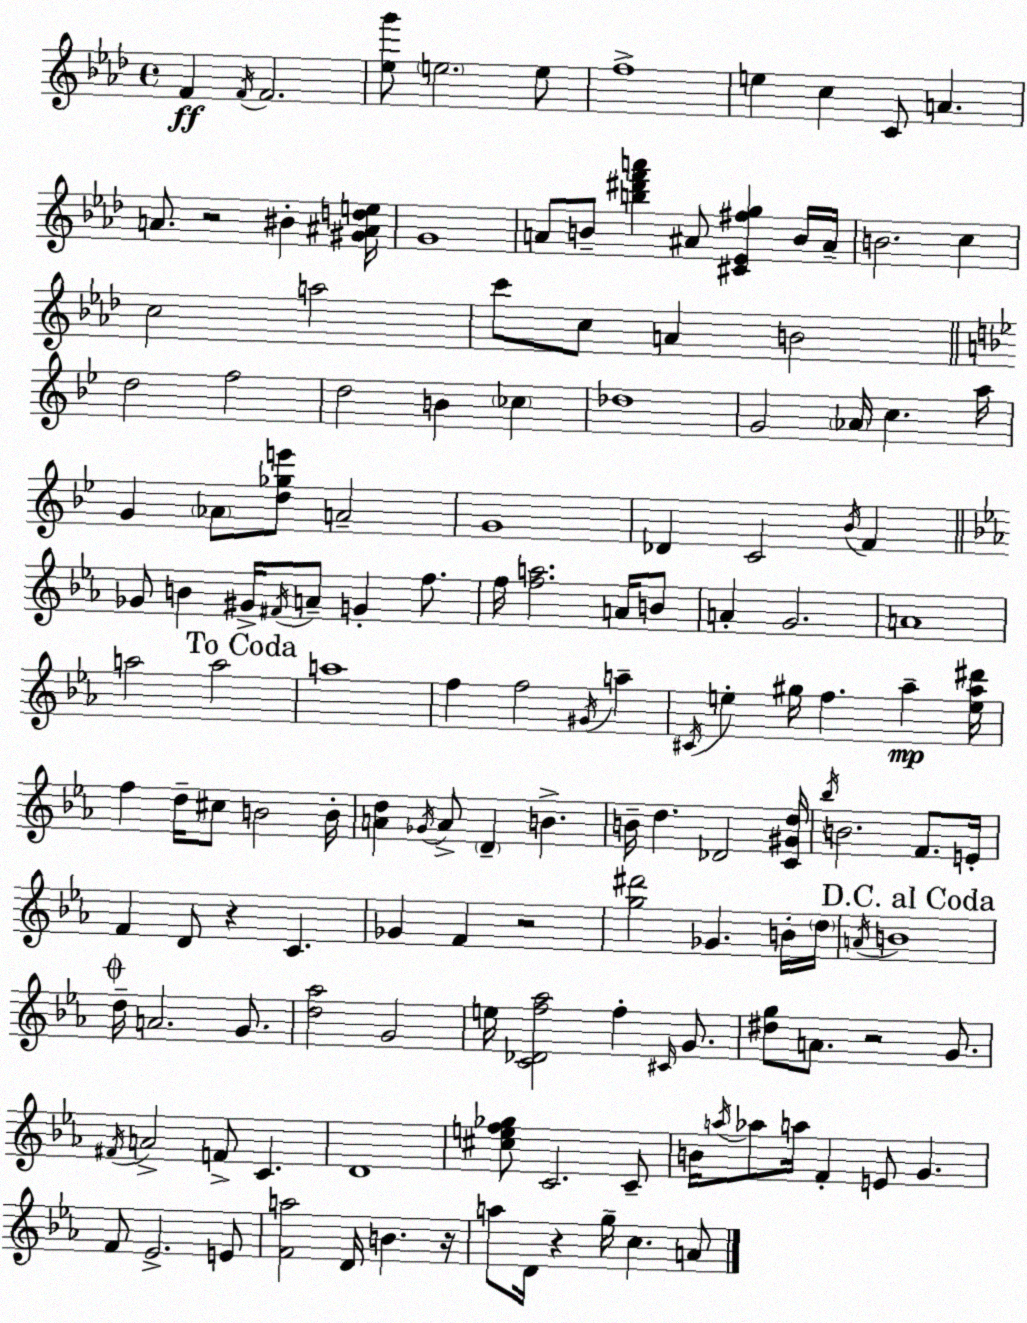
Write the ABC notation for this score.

X:1
T:
M:C
L:1/8
K:Fm
!ff!F2 {/F/2} F6 | [eg'] =e6 =e | !accent!f8 | =e2 c2 C =A3 |
=A3/2 z4 .^B2 [^G^A=d=e]/2 | G8 | =A !tenuto!=B [=b^d'f'=a']2 ^A [^CE^fg]2 =B/2 !tenuto!^A/2 | =B6 c2 |
c4 =a4 | c' c =A2 =B4 ||
K:Gm
d4 f4 | d4 =B2 _c2 | _d8 | G4 _A/2 c3 =a/2 |
G2 _A [d_g=e'] !tenuto!=A4 | G8 | _D2 C4 {/B/2} F2 ||
K:Cm
_G =B2 !accent!^G/2 {/^F/2} !tenuto!=A .=G2 =f3/2 | f/2 [f=a]6 =A/2 =B | .=A2 G6 | =A8 |
=a4 =a4 "^To Coda"| =a8 | f2 f4 {/^G/2} !tenuto!=a2 | {/^C/2} .=e2 ^g/2 f3 !mp!!tenuto!a2 [=ea^d']/2 |
f2 !tenuto!d/2 ^c =B4 .=B/2 | [=Ad]2 {/_G/2} !accent!=A !tenuto!D2 !accent!=B3 | !tenuto!=B/2 d3 _D4 [C^G=d]/2 | {/b/2} =B6 F3/2 .=E/2 |
F2 D z2 C3 | _G2 F2 z4 | [g^d']4 _G3 .=B/2 =d/2 | {/=A/2} =B8 "^D.C. al Coda"|
!coda!!tenuto!d/2 =A6 G3/2 | [da]4 G4 | =e/2 [C_Dfa]4 .f2 {^C/2} G3/2 | [^dg] =A3/2 z4 G3/2 |
{/^F/2} !accent!=A4 !accent!=F C3 | D8 | [^c=ef_g] =C6 !tenuto!=C | =B/2 {/=a/2} _a =a/2 .F2 =E G3 |
F !accent!E6 =E | [F=a]4 D/2 =B3 z/2 | =a D/2 z2 !tenuto!g/2 c3 =A |]